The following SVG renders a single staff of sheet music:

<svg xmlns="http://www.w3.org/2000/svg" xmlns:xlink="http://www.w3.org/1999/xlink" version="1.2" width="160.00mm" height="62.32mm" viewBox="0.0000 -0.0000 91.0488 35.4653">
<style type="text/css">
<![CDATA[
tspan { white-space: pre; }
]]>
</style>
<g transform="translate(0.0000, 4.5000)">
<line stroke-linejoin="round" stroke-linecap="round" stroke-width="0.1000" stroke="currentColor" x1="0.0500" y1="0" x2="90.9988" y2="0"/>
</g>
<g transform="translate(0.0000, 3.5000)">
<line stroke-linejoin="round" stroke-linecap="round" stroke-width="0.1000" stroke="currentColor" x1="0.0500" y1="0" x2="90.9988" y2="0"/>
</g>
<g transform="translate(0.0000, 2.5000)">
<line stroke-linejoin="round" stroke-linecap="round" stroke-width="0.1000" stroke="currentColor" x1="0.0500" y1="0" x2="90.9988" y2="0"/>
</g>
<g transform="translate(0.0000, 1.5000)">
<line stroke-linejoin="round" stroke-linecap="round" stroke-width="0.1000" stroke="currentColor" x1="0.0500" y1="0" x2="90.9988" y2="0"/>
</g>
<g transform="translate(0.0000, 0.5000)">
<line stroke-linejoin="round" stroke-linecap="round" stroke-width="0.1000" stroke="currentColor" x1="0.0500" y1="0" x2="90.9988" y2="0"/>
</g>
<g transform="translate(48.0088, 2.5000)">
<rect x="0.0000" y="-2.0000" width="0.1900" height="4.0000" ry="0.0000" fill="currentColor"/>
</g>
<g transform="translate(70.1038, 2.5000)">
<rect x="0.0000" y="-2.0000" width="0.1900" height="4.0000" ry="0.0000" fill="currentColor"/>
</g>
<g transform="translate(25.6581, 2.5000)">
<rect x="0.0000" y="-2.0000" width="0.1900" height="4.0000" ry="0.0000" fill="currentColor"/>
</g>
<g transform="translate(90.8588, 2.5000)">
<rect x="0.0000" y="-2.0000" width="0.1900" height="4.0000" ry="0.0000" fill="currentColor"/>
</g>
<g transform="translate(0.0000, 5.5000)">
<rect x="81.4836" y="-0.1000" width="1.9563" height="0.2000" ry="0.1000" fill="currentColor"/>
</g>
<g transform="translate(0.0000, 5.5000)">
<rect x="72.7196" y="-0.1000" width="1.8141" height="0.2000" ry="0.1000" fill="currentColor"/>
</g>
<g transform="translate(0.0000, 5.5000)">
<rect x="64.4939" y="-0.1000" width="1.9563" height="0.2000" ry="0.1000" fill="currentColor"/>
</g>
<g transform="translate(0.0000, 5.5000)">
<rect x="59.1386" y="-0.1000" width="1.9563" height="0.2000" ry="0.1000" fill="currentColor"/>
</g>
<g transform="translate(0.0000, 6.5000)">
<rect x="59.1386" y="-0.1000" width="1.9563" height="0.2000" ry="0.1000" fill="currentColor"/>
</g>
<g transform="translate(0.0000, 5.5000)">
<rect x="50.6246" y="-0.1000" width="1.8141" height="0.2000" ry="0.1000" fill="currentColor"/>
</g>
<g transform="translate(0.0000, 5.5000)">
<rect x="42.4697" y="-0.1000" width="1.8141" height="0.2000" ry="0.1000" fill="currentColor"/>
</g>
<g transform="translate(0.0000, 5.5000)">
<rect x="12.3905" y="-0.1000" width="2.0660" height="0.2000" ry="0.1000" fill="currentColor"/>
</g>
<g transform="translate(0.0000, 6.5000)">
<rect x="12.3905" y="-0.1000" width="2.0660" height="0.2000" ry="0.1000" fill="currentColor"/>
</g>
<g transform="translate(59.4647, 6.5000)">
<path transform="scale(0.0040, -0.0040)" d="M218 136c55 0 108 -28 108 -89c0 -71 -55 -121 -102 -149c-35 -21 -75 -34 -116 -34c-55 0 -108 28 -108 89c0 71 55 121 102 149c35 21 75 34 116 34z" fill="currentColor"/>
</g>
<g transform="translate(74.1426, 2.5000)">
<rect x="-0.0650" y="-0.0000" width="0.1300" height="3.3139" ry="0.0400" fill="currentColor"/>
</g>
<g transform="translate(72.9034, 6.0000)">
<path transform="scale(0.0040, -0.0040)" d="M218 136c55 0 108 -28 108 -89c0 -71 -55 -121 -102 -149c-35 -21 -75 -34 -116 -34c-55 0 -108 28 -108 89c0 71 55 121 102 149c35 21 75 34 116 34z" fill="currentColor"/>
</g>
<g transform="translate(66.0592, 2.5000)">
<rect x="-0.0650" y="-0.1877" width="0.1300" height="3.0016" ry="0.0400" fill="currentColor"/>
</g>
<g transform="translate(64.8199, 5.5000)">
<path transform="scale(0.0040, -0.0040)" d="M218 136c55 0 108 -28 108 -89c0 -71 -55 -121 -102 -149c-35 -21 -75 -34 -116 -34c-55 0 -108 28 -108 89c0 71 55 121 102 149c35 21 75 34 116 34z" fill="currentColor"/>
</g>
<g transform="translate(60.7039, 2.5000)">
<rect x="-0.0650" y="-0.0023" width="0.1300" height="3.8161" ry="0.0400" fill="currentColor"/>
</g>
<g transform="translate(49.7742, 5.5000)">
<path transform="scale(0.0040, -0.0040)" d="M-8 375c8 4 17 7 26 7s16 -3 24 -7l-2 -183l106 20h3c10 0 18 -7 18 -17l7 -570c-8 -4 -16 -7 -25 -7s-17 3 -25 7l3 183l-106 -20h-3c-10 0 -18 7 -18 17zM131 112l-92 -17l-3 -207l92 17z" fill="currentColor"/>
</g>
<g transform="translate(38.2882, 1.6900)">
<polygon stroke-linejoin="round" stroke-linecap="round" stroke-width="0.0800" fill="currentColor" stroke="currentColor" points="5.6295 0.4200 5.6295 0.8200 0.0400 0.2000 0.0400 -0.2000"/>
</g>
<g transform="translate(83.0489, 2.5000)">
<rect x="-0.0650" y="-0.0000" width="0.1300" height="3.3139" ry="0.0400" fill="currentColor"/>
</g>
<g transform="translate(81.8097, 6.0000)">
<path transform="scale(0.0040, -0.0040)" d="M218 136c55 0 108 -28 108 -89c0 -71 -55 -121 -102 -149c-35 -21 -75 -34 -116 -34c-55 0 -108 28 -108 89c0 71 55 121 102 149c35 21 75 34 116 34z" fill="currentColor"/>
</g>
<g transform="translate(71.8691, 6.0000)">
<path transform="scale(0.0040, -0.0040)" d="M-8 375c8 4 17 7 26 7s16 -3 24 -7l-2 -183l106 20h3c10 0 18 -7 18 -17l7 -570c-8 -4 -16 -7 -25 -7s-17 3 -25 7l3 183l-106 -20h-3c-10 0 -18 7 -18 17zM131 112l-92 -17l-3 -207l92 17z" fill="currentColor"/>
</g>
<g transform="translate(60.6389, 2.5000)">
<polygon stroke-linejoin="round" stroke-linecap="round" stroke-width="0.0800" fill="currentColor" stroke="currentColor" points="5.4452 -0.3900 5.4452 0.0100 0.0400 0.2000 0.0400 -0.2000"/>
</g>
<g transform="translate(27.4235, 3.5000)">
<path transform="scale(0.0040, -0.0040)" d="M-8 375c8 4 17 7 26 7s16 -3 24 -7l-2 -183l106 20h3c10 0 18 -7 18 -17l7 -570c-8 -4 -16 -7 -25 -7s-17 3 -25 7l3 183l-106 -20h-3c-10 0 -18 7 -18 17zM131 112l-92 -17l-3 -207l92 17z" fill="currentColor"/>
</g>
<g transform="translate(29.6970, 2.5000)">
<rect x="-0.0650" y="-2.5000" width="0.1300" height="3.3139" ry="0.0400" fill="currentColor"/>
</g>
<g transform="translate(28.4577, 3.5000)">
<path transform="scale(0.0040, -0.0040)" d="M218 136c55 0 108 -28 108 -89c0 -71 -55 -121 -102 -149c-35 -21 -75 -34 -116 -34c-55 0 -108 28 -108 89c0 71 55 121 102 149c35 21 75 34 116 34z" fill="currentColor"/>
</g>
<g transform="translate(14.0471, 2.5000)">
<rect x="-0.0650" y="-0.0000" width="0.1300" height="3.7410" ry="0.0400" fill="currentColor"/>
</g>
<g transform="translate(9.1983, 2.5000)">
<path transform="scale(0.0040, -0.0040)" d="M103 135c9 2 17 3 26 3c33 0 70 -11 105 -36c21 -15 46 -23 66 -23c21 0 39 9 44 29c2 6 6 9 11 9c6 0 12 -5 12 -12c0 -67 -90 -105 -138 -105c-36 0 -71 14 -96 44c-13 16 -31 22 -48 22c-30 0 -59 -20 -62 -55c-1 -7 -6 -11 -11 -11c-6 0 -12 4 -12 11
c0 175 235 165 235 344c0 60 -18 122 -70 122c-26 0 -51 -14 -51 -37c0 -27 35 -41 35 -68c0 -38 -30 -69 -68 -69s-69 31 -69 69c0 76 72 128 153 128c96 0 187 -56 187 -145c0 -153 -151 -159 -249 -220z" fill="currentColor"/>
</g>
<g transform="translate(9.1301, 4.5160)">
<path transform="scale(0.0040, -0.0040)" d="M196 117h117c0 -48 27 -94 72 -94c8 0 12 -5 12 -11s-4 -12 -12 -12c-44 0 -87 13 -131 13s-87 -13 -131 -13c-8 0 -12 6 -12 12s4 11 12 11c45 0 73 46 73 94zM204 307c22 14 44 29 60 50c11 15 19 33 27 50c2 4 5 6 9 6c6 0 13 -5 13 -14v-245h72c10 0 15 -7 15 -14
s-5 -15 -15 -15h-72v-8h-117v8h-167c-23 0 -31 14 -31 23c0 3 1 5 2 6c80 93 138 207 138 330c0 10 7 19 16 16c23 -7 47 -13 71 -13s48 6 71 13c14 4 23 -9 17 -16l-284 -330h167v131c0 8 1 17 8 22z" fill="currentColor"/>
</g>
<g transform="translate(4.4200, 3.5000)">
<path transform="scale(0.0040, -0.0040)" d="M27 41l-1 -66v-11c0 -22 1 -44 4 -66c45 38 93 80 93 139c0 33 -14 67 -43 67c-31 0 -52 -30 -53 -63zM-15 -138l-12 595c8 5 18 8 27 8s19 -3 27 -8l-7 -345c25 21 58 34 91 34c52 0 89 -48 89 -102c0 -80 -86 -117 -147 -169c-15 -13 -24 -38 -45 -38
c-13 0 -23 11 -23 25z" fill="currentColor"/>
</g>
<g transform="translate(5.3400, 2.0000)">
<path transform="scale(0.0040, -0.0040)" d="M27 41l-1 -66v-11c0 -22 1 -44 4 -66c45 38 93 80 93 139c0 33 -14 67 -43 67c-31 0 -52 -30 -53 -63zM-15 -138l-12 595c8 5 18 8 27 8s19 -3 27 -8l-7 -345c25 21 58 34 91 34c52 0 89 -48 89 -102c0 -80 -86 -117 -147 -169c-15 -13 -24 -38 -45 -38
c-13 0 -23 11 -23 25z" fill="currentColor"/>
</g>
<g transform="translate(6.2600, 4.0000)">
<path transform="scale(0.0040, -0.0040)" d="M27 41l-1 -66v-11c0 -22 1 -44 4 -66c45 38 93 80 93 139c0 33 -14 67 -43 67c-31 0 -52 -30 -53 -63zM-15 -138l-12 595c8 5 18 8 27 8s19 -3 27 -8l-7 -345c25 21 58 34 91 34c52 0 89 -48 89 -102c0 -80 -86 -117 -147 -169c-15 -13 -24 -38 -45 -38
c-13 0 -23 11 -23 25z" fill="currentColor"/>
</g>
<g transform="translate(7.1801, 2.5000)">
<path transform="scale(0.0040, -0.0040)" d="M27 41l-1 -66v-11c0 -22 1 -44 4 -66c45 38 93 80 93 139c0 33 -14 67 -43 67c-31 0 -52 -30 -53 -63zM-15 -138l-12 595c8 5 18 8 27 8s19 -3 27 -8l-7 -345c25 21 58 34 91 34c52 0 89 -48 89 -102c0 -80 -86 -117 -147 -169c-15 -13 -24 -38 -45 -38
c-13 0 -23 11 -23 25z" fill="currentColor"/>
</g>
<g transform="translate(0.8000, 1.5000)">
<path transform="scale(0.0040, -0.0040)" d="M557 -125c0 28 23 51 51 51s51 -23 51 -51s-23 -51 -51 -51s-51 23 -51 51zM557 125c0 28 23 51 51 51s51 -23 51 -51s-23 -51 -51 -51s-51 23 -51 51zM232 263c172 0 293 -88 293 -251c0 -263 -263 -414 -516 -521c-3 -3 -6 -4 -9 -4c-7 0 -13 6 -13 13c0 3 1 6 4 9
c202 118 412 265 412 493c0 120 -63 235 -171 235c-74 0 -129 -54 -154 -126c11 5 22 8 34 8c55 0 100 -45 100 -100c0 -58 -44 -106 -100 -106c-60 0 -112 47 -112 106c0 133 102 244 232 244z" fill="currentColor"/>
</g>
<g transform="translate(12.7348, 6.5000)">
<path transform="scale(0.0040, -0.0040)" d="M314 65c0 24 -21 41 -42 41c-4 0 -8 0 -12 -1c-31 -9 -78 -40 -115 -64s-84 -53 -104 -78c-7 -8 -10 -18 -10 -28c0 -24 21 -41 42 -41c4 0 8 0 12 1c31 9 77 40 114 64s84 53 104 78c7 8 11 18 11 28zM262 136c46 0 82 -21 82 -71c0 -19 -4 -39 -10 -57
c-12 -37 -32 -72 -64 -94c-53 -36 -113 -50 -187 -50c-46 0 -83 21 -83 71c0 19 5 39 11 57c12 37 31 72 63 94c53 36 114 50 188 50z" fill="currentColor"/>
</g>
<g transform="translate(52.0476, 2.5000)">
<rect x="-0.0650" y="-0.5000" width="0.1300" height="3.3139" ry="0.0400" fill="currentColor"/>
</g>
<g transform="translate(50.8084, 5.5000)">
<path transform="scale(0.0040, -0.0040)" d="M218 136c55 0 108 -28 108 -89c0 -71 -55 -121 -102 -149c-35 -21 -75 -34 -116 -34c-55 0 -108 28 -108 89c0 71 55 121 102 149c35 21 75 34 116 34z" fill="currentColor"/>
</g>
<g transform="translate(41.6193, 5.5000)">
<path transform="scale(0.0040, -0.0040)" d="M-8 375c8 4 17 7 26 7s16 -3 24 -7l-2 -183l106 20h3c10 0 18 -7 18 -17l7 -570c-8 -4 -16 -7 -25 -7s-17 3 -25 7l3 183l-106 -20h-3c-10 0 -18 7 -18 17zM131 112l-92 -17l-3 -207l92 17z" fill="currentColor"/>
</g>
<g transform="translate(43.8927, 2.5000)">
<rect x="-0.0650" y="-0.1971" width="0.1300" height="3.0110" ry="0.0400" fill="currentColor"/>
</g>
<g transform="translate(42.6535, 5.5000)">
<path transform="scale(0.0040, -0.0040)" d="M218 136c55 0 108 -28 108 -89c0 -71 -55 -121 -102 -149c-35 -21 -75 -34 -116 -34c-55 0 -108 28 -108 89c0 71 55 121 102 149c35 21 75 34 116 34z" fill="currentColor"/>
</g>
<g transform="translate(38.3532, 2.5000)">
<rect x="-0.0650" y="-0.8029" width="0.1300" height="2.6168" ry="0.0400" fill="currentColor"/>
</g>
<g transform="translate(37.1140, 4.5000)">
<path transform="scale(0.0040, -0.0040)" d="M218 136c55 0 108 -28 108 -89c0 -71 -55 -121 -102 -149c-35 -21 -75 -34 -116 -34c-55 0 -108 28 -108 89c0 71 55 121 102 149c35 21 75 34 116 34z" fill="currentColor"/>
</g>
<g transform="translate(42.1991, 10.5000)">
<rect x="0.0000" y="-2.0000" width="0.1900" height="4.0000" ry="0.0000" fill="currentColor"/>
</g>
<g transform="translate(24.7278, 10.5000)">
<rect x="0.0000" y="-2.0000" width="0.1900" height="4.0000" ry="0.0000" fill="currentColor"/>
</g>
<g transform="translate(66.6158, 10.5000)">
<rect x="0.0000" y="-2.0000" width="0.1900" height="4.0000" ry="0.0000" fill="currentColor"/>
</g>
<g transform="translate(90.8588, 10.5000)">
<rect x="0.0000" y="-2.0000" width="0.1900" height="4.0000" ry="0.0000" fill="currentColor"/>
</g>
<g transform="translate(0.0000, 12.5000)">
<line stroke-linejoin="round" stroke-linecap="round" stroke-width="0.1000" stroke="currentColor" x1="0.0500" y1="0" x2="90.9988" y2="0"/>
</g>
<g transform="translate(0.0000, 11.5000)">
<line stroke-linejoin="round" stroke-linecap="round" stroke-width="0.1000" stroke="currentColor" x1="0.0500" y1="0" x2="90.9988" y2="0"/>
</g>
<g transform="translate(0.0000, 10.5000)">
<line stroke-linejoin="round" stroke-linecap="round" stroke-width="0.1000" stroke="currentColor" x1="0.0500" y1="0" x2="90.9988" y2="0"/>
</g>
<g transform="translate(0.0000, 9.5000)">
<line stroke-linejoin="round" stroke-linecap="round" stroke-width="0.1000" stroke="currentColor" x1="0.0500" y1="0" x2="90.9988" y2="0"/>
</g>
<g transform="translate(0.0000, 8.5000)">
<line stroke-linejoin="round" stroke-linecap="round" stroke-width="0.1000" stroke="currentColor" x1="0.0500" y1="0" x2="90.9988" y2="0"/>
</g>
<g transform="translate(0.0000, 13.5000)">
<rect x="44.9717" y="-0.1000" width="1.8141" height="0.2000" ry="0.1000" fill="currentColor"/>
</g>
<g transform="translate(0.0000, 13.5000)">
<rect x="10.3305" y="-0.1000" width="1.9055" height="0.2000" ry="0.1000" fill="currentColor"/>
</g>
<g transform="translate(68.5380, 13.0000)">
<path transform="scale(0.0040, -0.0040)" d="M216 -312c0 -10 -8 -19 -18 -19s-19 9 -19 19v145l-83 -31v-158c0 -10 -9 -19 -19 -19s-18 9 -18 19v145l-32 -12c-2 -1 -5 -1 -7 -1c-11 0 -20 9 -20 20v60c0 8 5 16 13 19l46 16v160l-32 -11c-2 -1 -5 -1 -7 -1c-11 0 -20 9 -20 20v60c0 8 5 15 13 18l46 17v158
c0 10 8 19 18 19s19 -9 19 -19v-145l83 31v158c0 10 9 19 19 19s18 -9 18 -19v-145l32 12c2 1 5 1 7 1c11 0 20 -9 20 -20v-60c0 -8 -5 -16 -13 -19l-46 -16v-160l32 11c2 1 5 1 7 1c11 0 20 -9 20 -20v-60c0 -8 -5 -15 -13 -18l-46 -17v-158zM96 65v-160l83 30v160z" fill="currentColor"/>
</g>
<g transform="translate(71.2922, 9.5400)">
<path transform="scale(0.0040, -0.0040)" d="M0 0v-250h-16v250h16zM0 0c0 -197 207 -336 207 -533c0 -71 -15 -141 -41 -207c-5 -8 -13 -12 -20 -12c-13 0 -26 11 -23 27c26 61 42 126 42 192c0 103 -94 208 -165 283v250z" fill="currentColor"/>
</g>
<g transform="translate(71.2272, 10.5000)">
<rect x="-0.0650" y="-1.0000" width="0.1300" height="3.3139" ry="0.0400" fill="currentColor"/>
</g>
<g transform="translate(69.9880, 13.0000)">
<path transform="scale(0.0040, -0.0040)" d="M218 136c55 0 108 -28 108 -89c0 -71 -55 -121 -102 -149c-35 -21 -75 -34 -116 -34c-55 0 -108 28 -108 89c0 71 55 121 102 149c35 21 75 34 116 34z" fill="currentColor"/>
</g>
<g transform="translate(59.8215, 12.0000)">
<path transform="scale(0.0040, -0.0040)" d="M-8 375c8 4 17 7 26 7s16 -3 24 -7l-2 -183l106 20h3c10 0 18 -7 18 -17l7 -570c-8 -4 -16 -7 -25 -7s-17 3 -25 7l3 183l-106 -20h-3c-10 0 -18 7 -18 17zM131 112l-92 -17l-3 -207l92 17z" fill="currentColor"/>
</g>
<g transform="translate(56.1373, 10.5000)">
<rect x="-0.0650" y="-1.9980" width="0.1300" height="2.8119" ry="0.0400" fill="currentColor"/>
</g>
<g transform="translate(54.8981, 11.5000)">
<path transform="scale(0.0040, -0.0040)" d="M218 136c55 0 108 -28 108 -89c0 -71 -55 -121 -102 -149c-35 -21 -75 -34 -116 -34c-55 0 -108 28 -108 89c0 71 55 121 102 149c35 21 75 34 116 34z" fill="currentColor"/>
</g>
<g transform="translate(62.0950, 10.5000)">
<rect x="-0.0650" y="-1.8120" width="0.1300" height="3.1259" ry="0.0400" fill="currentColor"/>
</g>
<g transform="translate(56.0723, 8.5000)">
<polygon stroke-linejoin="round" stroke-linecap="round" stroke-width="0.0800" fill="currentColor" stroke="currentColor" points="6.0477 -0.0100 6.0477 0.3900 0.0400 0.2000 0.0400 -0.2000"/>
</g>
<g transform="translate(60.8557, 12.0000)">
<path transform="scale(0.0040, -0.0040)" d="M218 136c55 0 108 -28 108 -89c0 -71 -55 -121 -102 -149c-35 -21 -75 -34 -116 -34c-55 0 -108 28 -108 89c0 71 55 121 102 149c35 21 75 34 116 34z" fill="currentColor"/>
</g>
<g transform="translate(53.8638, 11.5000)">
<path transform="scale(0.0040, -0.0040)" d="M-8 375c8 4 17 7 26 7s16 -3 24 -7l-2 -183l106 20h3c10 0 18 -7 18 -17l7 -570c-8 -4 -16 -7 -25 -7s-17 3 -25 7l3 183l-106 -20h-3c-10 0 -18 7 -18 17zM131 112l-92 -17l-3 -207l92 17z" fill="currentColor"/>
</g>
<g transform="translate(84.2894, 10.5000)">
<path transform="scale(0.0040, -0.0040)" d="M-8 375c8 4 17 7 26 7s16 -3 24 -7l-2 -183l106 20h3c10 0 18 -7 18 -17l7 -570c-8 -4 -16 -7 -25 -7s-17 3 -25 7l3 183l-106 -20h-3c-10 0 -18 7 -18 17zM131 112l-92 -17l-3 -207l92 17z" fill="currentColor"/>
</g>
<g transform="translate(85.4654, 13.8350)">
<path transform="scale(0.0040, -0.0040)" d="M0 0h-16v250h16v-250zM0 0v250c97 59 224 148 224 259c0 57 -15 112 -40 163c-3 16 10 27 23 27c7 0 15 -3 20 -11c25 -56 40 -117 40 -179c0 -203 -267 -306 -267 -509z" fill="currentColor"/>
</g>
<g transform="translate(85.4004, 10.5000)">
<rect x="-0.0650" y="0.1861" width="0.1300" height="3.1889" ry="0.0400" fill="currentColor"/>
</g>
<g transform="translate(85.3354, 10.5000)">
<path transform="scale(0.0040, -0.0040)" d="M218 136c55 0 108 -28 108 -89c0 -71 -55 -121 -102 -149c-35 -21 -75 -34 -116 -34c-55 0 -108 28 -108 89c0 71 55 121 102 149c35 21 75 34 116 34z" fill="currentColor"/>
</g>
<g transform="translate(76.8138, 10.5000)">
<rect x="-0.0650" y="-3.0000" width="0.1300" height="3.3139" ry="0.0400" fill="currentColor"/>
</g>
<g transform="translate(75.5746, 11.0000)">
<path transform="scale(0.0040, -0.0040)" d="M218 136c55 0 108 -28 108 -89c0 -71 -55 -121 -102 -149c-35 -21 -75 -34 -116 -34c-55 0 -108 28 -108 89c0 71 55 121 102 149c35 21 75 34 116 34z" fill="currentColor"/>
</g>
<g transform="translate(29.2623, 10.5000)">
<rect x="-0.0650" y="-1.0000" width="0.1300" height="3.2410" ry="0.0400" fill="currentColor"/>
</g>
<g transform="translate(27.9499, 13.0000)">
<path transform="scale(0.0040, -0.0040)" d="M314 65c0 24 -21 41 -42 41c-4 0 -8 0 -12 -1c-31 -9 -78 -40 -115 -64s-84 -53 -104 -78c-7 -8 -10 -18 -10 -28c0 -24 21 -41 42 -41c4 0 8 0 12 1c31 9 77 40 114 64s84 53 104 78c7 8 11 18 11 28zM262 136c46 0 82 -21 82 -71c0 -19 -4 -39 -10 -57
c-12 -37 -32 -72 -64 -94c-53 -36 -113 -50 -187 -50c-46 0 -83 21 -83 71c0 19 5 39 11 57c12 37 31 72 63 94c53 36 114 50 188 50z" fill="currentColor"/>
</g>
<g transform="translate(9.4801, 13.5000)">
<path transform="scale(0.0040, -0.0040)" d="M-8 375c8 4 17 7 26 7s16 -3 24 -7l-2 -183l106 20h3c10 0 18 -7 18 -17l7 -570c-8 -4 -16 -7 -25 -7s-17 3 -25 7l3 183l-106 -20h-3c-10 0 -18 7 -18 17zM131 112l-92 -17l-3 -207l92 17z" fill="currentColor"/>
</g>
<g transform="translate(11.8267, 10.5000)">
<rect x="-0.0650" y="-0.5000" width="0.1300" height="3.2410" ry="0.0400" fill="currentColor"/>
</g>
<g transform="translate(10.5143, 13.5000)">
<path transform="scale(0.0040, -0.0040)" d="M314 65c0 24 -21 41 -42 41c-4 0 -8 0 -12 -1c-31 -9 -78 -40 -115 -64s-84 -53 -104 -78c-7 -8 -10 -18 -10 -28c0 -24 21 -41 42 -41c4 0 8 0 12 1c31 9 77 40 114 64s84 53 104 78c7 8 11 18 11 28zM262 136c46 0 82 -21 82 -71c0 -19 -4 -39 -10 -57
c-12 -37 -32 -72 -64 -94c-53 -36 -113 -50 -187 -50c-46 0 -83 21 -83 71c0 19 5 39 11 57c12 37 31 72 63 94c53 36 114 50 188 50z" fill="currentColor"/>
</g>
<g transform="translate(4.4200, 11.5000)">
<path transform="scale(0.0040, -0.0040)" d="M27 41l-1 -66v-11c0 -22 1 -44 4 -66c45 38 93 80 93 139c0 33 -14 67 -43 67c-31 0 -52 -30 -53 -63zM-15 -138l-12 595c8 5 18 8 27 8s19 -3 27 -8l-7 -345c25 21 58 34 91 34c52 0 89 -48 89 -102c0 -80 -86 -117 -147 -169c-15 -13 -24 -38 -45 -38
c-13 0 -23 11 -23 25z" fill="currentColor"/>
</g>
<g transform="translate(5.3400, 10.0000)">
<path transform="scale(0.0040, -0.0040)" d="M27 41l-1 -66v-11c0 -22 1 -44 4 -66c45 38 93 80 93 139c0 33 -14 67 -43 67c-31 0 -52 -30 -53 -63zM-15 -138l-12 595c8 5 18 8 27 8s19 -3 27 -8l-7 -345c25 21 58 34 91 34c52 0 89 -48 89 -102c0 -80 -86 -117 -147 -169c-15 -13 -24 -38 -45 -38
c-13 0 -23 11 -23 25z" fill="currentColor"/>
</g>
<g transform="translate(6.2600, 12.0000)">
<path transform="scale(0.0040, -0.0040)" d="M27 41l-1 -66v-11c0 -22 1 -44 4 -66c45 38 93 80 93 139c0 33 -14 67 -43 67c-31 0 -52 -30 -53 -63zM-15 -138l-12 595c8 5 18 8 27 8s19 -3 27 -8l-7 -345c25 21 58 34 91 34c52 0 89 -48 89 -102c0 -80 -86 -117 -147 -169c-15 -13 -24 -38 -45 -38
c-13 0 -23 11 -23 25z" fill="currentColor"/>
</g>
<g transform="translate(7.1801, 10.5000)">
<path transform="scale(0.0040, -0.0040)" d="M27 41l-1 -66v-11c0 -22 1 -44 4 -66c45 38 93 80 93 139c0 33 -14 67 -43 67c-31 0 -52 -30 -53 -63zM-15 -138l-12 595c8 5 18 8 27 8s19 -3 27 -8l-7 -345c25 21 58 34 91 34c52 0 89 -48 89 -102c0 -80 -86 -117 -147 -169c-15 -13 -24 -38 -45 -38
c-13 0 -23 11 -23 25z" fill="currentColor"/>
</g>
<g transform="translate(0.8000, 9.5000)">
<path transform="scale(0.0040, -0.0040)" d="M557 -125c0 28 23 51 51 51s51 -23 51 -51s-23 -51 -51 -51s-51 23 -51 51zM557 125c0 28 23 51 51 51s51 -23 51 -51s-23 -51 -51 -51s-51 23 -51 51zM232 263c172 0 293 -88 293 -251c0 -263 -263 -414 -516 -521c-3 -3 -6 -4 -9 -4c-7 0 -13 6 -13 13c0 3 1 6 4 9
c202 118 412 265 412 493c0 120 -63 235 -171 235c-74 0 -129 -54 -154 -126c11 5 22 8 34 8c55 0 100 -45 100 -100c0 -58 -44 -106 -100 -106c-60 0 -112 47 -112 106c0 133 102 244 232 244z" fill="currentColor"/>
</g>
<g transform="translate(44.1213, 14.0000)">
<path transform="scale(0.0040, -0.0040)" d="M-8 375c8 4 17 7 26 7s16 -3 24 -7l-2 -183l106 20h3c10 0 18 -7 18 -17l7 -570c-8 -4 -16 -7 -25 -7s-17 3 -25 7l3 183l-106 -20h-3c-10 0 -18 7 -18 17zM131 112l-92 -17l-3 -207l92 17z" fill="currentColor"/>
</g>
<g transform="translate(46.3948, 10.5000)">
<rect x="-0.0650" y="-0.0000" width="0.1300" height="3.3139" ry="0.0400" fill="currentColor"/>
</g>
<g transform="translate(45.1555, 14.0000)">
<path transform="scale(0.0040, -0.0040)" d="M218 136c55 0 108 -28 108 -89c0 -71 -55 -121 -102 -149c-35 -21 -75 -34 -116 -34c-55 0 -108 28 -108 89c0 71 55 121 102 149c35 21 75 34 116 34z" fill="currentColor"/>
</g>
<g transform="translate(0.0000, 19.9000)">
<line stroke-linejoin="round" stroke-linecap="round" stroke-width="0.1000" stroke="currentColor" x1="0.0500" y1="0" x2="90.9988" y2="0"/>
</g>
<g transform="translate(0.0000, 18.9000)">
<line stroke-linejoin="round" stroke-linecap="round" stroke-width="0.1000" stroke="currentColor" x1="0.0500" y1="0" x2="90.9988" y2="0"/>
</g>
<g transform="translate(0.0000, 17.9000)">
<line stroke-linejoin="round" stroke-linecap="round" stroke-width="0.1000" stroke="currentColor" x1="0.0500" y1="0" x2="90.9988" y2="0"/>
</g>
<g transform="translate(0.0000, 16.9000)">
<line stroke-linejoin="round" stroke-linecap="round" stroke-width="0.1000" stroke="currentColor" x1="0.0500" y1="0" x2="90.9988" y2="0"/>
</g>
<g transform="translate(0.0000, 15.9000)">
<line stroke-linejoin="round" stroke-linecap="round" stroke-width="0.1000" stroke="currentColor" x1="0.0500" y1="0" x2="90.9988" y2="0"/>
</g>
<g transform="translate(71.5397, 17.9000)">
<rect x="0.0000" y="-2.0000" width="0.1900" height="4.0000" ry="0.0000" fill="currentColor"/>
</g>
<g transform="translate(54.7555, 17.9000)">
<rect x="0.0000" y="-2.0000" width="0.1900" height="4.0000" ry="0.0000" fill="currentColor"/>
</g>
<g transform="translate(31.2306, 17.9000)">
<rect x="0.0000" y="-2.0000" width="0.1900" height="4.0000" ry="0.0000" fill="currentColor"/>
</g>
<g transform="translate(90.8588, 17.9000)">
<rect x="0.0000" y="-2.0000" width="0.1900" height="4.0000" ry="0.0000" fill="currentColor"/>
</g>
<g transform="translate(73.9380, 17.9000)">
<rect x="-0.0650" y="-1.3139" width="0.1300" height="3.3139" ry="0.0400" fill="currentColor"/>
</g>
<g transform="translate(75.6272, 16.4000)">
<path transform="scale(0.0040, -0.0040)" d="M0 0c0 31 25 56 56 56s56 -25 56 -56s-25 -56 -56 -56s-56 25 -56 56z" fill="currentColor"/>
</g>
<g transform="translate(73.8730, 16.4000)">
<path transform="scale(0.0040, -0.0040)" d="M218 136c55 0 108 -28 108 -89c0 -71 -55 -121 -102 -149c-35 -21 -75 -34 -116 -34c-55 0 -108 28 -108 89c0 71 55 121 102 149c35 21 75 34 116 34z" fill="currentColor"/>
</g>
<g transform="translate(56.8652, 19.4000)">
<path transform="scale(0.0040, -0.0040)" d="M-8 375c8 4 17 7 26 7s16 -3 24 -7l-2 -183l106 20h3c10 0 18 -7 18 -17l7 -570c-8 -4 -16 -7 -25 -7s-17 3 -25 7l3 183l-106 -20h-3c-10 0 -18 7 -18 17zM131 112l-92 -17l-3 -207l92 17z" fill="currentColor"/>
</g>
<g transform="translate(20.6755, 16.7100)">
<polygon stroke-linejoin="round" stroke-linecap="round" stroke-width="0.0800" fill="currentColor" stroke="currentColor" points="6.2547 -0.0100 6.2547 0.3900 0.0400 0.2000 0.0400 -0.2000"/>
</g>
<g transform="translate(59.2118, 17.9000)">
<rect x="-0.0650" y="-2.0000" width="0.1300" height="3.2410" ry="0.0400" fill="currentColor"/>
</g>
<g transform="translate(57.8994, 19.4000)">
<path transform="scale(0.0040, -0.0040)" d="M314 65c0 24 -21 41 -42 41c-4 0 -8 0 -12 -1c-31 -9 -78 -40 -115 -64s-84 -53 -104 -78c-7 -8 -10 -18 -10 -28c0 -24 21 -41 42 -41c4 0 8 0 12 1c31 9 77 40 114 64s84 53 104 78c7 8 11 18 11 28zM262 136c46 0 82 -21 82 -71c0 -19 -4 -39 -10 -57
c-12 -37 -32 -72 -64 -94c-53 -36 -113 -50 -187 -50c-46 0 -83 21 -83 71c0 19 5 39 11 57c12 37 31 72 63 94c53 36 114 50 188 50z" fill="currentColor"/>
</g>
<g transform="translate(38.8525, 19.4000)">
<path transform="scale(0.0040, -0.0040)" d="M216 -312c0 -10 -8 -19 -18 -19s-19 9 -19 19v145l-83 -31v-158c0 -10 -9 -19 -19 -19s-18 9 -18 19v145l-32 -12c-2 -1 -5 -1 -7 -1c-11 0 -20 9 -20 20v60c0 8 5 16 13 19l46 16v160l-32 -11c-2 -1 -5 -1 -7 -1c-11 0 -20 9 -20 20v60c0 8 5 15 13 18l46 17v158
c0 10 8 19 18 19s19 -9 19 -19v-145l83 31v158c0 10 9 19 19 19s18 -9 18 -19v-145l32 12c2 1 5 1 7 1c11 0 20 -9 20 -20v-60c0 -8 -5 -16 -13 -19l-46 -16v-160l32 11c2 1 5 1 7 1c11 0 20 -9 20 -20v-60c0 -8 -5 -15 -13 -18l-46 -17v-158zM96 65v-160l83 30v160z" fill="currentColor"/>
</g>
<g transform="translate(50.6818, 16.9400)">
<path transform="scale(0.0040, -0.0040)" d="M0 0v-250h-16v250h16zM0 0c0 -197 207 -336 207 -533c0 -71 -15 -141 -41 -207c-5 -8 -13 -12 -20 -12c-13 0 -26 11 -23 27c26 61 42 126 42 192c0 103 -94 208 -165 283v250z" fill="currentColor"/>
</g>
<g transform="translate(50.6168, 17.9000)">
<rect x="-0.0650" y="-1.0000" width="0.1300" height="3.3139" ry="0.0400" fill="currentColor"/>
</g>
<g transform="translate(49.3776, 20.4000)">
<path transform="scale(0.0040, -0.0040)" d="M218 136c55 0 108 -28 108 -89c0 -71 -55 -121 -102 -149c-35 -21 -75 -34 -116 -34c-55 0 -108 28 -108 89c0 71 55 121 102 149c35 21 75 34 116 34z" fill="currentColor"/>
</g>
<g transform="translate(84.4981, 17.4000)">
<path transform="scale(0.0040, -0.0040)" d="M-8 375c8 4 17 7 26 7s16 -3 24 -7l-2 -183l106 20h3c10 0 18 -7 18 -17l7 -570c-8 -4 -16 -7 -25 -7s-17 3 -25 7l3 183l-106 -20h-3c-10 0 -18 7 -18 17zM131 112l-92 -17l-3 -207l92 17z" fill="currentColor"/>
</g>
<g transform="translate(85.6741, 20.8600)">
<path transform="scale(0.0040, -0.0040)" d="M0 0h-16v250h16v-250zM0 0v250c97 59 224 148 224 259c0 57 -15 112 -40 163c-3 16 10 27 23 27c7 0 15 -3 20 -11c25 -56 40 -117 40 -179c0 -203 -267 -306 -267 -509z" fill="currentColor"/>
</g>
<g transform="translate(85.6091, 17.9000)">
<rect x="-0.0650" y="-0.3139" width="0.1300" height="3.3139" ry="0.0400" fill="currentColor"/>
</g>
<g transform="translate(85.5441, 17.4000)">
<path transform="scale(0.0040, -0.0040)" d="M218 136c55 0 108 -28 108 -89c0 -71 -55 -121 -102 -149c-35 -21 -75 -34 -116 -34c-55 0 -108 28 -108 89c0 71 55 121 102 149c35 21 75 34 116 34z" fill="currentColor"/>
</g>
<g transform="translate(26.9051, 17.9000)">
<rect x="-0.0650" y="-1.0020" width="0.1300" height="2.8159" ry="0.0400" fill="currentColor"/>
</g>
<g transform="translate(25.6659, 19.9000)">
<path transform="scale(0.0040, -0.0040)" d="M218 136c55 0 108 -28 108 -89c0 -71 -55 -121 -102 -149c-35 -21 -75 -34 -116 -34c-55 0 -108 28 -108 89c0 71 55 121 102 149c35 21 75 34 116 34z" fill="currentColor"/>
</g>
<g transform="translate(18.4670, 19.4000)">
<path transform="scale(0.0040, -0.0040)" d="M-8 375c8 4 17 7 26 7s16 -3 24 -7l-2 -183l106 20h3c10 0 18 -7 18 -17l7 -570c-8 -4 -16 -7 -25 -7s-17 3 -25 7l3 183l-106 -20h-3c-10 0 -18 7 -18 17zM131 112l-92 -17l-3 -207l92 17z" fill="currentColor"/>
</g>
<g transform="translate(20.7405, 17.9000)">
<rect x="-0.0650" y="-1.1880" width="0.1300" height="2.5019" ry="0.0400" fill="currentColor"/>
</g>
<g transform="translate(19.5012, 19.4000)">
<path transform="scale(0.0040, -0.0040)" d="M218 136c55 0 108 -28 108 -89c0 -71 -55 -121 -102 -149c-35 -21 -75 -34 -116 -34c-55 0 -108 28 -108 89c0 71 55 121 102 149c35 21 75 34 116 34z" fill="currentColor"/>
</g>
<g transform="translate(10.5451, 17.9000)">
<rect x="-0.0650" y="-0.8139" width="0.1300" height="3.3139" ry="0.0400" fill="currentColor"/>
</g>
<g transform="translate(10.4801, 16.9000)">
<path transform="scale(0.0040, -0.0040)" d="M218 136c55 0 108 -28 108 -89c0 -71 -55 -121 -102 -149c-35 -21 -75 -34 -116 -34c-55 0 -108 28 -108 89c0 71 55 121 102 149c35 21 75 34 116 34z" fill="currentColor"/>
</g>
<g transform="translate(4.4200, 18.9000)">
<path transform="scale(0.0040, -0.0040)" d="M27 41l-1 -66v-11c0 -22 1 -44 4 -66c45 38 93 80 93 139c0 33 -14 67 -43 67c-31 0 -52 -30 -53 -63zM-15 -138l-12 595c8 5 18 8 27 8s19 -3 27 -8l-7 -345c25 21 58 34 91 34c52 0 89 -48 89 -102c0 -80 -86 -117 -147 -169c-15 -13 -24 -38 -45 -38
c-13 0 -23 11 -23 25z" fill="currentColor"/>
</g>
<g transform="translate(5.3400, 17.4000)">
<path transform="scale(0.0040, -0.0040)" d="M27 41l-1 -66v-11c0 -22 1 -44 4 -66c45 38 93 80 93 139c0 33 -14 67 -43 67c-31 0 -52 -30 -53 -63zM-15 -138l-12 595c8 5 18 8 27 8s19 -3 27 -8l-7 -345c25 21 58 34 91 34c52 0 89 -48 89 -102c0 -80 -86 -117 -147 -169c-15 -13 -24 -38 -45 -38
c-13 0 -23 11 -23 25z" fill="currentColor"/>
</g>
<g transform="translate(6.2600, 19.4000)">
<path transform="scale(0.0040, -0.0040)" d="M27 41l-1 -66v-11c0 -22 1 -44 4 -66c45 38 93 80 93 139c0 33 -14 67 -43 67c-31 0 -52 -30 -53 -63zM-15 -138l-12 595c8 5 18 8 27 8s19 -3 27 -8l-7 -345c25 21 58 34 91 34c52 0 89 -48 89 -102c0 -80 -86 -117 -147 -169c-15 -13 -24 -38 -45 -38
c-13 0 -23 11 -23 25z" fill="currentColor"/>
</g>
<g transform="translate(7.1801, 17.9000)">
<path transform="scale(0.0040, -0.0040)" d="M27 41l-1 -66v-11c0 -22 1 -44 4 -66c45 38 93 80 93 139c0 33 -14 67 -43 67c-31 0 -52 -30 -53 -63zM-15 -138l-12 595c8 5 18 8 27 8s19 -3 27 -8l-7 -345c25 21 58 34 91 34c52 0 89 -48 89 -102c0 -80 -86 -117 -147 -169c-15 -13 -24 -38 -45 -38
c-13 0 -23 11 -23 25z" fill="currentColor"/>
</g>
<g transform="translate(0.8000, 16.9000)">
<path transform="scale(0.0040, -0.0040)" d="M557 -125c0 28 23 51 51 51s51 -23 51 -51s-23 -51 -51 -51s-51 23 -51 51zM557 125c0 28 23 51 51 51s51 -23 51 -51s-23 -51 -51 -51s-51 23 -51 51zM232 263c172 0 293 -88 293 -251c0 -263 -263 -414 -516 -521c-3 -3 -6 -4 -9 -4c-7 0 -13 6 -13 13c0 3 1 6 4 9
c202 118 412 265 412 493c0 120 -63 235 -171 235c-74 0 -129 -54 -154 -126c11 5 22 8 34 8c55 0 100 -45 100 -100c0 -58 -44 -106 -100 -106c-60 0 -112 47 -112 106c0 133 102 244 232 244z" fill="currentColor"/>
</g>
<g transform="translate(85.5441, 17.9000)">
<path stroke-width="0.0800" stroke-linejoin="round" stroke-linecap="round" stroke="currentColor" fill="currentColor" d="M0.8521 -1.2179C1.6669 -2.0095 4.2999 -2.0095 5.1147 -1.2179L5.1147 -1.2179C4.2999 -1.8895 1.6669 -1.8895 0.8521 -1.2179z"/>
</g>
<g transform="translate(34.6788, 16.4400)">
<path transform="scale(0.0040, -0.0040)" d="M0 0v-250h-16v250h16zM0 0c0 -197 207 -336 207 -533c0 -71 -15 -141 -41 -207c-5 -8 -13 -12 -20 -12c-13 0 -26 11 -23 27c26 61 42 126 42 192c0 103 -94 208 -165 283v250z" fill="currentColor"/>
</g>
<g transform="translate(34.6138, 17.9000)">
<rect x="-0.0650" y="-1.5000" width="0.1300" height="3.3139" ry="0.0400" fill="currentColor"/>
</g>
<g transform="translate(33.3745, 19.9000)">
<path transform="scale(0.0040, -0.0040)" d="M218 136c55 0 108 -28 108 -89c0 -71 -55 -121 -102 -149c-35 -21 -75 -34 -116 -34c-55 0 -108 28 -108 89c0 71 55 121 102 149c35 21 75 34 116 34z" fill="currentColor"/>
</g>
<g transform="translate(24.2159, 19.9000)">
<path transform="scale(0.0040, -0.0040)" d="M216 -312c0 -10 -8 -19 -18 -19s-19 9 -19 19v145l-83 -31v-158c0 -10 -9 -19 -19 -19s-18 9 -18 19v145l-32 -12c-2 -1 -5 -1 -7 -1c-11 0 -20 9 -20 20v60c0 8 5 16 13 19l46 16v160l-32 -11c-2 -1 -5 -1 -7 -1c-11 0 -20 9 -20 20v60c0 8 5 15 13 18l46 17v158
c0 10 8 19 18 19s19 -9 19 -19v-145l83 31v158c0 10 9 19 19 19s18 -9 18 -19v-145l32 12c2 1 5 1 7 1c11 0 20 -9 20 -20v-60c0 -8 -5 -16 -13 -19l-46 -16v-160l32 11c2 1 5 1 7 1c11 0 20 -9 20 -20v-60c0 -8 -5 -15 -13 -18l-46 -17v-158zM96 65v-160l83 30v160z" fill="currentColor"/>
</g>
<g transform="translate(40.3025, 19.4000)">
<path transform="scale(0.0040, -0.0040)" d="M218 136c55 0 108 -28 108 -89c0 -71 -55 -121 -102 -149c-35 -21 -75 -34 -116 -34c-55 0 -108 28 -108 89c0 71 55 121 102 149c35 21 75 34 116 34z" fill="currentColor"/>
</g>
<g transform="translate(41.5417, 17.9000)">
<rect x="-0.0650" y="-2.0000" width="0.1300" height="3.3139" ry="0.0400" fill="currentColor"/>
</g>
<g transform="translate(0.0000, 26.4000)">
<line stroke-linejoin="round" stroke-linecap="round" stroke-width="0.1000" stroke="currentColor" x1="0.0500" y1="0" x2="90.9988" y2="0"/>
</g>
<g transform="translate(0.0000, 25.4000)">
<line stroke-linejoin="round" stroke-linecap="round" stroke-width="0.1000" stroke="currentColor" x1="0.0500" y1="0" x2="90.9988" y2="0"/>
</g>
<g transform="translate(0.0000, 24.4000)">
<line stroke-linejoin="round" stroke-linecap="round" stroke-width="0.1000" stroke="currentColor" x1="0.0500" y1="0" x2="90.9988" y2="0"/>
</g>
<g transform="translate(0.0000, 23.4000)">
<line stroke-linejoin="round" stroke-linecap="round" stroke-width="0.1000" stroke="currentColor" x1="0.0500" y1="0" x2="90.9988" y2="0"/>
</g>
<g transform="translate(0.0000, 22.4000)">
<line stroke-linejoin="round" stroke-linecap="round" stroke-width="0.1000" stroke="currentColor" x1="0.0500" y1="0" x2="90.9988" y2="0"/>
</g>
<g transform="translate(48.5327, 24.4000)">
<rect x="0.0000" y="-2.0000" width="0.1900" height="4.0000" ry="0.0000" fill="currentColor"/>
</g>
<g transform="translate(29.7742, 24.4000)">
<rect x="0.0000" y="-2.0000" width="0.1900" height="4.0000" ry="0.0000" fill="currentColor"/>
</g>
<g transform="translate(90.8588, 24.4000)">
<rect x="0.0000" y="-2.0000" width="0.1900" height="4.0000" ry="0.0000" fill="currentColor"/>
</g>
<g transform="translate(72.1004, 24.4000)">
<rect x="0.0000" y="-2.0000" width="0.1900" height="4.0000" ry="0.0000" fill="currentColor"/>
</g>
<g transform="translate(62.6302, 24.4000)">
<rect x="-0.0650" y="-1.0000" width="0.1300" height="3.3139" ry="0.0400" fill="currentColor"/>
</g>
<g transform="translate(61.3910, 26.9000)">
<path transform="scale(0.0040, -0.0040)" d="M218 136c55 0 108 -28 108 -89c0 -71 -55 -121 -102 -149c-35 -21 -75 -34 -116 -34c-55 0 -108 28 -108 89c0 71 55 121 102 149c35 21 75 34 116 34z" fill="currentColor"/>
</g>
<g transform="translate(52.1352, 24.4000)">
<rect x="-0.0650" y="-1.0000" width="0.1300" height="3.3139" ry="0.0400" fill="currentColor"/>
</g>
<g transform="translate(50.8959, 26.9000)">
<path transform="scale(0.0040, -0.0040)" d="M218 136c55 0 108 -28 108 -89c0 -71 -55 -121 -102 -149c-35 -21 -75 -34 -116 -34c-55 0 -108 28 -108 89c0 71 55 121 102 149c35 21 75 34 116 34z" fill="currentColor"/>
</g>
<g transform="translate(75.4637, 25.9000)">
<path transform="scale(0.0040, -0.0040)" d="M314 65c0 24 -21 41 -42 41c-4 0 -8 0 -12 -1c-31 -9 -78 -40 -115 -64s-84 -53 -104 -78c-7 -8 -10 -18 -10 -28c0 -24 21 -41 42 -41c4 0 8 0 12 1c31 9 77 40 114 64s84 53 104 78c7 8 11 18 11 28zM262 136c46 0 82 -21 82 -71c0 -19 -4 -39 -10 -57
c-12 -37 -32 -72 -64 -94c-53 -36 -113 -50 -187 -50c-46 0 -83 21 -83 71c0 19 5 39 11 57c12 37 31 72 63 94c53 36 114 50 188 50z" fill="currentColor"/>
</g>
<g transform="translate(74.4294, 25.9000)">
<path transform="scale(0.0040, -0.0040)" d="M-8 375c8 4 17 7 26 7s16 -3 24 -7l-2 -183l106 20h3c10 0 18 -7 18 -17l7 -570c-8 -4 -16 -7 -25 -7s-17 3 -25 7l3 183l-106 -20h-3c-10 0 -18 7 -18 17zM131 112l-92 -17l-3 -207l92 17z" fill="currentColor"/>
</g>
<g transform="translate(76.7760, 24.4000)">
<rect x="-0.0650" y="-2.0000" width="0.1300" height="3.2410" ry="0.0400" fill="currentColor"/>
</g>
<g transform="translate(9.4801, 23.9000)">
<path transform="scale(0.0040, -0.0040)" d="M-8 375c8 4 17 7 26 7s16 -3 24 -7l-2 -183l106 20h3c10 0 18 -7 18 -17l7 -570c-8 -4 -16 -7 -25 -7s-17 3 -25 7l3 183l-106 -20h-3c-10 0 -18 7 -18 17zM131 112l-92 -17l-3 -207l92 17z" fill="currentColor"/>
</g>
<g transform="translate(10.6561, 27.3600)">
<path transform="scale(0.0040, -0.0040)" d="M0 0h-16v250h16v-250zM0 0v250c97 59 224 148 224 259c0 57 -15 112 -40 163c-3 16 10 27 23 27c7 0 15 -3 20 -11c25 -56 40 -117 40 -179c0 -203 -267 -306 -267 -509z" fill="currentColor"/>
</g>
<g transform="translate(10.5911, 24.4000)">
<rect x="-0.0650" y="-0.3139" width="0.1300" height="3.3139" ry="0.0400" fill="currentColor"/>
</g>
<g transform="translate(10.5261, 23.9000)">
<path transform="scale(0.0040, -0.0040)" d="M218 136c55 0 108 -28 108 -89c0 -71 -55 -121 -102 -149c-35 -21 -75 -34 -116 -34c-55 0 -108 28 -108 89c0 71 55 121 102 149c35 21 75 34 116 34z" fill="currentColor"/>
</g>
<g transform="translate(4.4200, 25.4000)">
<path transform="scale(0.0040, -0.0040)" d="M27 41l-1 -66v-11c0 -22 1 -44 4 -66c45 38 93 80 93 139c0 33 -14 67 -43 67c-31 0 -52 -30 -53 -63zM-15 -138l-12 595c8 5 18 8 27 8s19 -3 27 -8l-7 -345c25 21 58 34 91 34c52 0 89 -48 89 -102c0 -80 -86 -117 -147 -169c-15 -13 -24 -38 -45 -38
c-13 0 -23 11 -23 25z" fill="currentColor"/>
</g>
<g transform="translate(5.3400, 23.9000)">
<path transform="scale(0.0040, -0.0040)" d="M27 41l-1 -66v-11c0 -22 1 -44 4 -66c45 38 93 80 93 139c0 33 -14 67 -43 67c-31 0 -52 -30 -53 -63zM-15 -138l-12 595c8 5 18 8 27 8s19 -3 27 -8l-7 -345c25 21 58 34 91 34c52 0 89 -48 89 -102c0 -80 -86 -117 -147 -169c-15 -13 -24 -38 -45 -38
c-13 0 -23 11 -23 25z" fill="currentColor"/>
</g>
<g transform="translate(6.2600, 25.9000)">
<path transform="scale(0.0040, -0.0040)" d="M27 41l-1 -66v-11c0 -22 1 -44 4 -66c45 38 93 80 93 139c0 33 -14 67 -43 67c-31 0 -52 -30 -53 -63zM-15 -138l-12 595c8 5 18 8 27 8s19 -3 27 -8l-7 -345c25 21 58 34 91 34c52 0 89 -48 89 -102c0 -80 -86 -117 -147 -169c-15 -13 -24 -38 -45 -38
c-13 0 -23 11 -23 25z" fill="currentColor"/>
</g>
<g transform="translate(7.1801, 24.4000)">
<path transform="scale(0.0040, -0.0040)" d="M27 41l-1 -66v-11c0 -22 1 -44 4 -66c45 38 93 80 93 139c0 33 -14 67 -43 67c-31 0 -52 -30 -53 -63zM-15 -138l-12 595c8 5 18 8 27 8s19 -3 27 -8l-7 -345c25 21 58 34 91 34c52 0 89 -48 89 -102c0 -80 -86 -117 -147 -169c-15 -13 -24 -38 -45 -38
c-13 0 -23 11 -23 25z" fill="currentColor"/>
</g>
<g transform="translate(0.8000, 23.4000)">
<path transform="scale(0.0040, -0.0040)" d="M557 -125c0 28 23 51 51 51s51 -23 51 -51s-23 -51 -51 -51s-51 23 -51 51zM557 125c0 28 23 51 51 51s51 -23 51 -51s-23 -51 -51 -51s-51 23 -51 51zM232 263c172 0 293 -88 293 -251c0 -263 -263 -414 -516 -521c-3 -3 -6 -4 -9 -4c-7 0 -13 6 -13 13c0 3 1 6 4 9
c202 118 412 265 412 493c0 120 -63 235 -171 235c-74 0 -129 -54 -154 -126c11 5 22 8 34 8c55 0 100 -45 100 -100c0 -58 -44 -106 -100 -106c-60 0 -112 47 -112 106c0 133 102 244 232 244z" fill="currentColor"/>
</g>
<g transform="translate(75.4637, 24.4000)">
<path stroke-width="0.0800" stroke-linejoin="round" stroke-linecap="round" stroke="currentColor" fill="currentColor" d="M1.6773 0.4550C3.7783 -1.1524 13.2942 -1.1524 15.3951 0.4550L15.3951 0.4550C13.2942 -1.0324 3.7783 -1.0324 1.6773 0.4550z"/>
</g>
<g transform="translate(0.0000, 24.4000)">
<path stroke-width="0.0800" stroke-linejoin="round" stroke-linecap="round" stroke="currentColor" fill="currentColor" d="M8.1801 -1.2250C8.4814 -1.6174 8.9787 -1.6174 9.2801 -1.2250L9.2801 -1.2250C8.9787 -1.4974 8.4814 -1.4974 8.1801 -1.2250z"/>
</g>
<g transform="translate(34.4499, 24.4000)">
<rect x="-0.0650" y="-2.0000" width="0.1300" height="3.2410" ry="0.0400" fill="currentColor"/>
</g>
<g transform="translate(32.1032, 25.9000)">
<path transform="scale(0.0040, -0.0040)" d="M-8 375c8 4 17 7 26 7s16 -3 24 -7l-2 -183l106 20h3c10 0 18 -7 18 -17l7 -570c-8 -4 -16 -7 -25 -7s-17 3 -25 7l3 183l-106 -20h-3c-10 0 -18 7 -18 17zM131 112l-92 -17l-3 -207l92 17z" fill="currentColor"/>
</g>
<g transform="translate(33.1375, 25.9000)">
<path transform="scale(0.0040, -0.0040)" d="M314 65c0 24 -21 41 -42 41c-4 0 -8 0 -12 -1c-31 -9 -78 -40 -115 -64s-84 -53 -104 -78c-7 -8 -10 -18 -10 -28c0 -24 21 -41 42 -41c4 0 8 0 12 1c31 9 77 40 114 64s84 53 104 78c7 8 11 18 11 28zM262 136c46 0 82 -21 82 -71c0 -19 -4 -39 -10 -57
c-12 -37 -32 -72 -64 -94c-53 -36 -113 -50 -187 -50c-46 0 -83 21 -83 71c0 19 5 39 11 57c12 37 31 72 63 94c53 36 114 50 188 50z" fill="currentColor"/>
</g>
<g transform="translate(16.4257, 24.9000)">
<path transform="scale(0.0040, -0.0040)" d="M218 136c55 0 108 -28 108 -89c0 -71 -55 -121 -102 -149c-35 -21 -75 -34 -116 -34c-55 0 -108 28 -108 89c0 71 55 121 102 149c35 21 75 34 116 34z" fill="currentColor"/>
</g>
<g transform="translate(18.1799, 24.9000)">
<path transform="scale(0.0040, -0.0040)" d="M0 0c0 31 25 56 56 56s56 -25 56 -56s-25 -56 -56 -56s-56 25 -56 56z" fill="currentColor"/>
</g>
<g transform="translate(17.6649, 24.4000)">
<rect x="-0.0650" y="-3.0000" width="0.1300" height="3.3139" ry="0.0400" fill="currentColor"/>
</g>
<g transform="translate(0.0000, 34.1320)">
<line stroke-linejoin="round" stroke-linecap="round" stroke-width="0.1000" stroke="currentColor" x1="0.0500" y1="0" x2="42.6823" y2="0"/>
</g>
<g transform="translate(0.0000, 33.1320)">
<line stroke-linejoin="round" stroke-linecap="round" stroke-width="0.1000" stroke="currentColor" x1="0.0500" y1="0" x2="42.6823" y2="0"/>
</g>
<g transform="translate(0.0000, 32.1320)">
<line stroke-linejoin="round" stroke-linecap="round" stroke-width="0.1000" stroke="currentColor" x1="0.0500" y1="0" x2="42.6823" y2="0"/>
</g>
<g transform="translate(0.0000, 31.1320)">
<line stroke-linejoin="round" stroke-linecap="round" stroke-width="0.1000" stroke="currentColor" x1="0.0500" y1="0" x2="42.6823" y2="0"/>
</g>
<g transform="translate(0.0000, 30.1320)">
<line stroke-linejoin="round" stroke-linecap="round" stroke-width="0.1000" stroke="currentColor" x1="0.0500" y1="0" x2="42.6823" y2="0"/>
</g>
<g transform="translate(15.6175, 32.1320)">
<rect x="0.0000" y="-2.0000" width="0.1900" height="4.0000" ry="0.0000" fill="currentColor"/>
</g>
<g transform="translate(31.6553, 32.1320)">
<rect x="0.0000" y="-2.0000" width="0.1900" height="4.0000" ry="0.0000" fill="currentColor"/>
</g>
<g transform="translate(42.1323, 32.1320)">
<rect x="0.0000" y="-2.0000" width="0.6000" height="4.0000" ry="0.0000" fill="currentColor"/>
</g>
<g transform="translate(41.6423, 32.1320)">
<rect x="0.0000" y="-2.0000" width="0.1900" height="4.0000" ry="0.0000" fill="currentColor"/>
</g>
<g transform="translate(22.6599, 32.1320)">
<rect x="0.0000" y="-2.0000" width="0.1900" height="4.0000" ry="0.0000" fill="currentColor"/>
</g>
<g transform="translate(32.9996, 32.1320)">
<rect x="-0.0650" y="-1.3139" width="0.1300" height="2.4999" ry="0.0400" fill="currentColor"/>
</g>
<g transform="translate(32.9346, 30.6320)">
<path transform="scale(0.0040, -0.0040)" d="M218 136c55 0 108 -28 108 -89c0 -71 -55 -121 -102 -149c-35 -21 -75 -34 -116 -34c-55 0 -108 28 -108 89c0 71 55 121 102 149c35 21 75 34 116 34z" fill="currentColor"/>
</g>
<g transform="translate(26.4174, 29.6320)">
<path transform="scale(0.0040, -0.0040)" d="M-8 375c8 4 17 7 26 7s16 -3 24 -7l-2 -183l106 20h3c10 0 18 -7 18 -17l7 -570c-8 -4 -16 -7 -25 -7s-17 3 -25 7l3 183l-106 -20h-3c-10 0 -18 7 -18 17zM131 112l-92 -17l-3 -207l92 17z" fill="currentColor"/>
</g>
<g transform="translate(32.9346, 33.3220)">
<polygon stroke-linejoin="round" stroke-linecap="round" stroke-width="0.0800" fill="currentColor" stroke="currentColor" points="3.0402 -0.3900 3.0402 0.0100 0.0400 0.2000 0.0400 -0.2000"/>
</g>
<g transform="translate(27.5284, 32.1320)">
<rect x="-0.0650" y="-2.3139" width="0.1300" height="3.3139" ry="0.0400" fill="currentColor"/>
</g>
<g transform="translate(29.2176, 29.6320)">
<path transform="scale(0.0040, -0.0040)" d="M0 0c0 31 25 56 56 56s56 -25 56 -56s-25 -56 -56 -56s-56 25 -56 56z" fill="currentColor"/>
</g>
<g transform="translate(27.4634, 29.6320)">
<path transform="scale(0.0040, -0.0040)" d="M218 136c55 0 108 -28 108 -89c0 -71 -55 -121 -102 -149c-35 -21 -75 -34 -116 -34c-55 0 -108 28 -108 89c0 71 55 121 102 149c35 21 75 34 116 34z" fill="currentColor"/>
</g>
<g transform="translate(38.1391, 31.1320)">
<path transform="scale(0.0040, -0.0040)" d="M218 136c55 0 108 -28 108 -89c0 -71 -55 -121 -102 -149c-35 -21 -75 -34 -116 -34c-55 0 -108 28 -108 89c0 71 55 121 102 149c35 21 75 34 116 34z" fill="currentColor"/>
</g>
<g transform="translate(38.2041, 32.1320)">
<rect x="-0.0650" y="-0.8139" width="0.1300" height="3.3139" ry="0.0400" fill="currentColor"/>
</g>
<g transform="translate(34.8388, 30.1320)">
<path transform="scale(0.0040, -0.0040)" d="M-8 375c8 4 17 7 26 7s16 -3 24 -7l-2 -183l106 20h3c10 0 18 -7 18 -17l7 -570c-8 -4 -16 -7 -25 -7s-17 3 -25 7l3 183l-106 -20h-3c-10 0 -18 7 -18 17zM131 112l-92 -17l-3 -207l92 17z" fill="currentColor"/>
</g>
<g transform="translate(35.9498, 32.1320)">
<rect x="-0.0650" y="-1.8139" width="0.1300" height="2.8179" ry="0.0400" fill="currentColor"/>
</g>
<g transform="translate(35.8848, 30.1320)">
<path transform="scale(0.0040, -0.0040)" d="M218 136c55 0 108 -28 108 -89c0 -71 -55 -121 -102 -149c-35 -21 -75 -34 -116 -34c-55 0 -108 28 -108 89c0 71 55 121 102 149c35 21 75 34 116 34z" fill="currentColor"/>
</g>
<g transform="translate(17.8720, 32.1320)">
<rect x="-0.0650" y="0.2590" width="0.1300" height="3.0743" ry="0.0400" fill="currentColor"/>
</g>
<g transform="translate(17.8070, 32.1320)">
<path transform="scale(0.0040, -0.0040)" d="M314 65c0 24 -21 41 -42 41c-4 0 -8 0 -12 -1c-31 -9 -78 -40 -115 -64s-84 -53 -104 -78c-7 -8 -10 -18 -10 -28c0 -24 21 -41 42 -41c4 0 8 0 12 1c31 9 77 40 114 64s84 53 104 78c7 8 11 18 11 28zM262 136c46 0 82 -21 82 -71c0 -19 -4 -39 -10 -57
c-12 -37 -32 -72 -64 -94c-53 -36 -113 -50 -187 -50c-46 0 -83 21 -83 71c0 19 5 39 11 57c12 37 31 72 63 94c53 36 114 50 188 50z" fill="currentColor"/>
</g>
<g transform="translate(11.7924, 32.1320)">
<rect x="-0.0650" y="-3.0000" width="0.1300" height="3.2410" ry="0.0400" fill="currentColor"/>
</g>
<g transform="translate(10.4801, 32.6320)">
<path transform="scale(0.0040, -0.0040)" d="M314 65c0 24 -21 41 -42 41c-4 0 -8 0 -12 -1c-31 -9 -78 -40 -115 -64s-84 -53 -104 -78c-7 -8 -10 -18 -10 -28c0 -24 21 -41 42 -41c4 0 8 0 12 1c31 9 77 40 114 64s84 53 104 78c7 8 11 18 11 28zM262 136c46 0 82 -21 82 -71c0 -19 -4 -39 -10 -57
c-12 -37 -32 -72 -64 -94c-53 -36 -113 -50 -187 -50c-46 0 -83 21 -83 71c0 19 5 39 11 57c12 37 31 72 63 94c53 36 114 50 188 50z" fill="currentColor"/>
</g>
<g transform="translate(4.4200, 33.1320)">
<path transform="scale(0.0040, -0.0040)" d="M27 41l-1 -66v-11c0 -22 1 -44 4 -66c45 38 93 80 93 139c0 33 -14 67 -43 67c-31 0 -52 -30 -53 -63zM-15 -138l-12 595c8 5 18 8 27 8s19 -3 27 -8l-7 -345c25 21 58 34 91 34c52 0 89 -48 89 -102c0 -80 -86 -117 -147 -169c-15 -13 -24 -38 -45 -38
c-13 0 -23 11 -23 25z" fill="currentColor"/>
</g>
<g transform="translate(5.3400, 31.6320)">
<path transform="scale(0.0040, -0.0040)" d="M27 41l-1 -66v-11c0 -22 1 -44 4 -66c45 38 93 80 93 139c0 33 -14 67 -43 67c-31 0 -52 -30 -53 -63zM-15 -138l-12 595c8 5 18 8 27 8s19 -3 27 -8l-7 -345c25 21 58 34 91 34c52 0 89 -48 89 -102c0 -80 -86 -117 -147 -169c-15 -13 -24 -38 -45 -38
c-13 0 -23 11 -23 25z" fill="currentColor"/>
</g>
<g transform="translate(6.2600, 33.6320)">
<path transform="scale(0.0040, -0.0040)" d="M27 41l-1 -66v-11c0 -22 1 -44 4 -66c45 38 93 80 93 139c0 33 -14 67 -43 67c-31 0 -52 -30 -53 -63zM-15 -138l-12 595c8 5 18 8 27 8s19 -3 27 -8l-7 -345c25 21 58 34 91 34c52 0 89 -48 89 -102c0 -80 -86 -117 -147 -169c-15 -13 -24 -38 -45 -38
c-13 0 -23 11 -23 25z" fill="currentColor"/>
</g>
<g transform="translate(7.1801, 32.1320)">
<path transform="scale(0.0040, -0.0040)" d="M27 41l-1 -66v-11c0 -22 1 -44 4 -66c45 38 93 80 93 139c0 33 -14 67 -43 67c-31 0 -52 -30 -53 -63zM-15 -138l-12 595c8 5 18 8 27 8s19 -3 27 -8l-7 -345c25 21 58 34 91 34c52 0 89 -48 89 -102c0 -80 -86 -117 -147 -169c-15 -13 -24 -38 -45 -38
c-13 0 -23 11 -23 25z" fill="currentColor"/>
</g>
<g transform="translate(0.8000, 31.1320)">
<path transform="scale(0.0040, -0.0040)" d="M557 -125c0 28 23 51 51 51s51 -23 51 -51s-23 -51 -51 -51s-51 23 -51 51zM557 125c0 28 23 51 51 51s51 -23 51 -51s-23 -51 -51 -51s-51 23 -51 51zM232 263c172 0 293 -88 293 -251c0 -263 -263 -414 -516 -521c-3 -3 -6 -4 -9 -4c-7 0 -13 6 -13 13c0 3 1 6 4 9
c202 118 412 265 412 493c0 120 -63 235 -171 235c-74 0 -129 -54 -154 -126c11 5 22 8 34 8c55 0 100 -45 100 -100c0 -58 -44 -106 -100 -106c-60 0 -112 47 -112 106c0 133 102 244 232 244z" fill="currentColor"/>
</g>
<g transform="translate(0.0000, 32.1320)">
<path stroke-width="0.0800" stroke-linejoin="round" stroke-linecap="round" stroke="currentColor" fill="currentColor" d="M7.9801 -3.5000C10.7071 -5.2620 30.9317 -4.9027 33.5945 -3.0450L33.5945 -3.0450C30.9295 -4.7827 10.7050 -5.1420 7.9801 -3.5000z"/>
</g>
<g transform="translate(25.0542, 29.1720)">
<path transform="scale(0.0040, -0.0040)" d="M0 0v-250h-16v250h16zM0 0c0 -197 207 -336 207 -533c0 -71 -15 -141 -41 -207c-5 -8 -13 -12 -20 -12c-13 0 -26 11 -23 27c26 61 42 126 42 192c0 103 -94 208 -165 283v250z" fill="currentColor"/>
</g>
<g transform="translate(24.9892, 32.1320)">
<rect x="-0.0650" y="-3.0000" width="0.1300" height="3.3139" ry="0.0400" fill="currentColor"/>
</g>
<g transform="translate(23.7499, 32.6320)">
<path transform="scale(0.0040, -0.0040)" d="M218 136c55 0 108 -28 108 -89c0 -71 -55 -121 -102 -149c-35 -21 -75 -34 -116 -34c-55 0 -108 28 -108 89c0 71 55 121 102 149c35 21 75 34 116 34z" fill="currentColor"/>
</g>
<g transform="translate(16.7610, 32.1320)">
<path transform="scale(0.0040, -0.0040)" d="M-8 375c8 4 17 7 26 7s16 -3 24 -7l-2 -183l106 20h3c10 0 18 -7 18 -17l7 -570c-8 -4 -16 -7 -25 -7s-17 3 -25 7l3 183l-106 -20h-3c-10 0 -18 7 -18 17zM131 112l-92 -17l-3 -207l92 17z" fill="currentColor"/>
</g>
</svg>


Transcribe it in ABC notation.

X:1
T:
M:2/4
L:1/8
K:Ab clef=bass
C,,4 | =B,,2 G,, =E,, | =E,,2 C,, =E,, | =D,,2 =D,,2 |
=E,,4 | F,,4 | =D,,2 =B,, =A,, | ^F,, C,2 =D, |
F,2 =A,, ^G,, | G,, ^A,,2 F,, | =A,,4 | G,3 =E,- |
=E, C,3 | =A,,4 | F,,2 F,,2 | (=A,,4 |
C,4 | =D,4 | C, =B,3 | G,) =A, F,2 |]